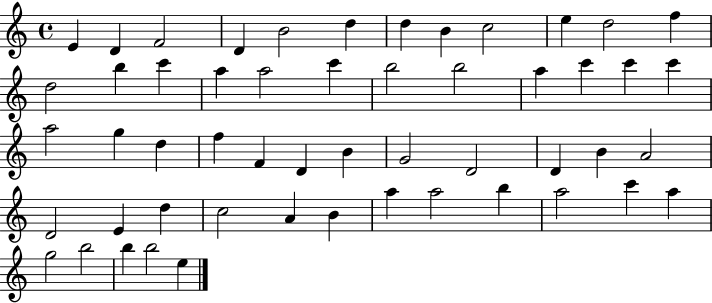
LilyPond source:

{
  \clef treble
  \time 4/4
  \defaultTimeSignature
  \key c \major
  e'4 d'4 f'2 | d'4 b'2 d''4 | d''4 b'4 c''2 | e''4 d''2 f''4 | \break d''2 b''4 c'''4 | a''4 a''2 c'''4 | b''2 b''2 | a''4 c'''4 c'''4 c'''4 | \break a''2 g''4 d''4 | f''4 f'4 d'4 b'4 | g'2 d'2 | d'4 b'4 a'2 | \break d'2 e'4 d''4 | c''2 a'4 b'4 | a''4 a''2 b''4 | a''2 c'''4 a''4 | \break g''2 b''2 | b''4 b''2 e''4 | \bar "|."
}